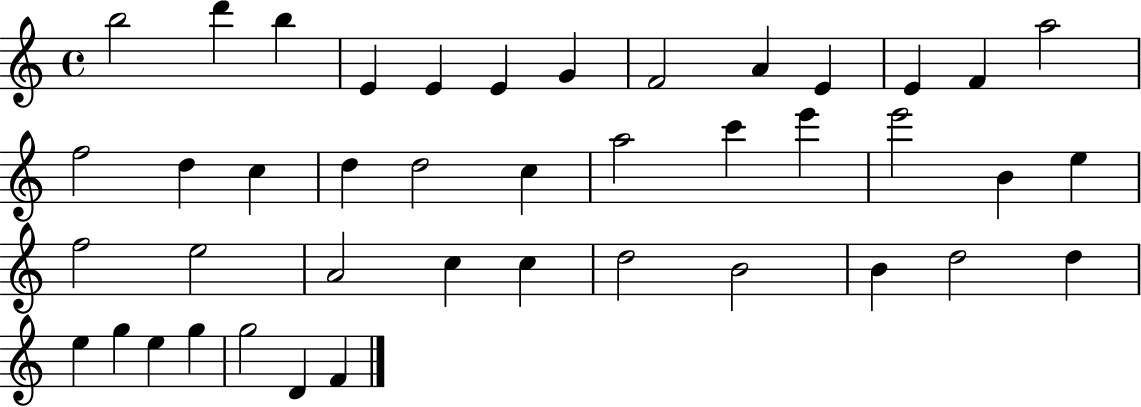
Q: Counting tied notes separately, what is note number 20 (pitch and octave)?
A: A5